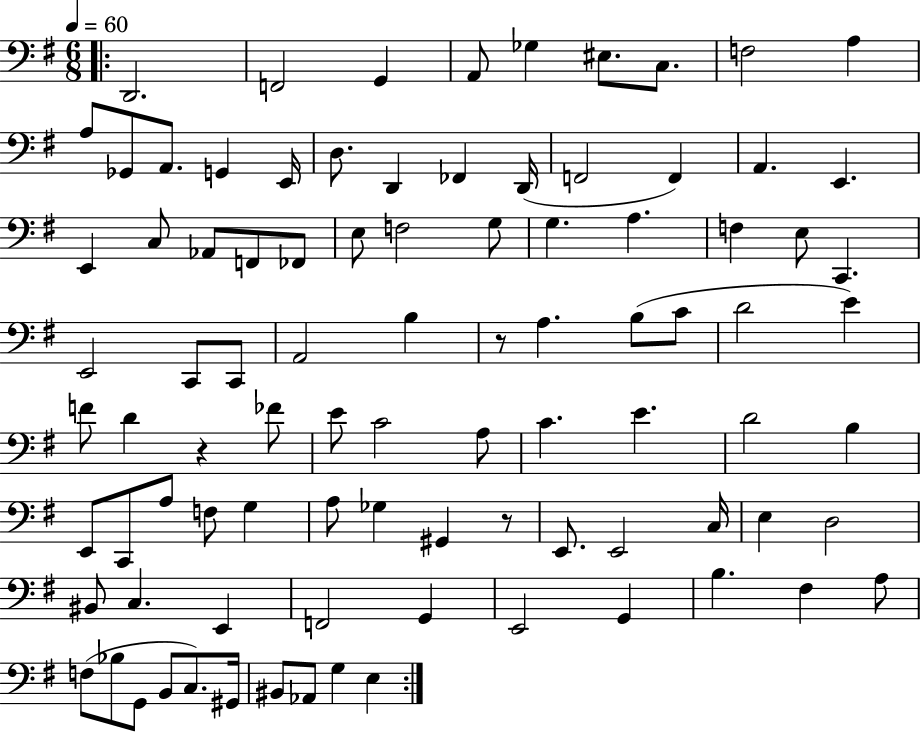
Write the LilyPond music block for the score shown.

{
  \clef bass
  \numericTimeSignature
  \time 6/8
  \key g \major
  \tempo 4 = 60
  \repeat volta 2 { \bar ".|:" d,2. | f,2 g,4 | a,8 ges4 eis8. c8. | f2 a4 | \break a8 ges,8 a,8. g,4 e,16 | d8. d,4 fes,4 d,16( | f,2 f,4) | a,4. e,4. | \break e,4 c8 aes,8 f,8 fes,8 | e8 f2 g8 | g4. a4. | f4 e8 c,4. | \break e,2 c,8 c,8 | a,2 b4 | r8 a4. b8( c'8 | d'2 e'4) | \break f'8 d'4 r4 fes'8 | e'8 c'2 a8 | c'4. e'4. | d'2 b4 | \break e,8 c,8 a8 f8 g4 | a8 ges4 gis,4 r8 | e,8. e,2 c16 | e4 d2 | \break bis,8 c4. e,4 | f,2 g,4 | e,2 g,4 | b4. fis4 a8 | \break f8( bes8 g,8 b,8 c8.) gis,16 | bis,8 aes,8 g4 e4 | }
}